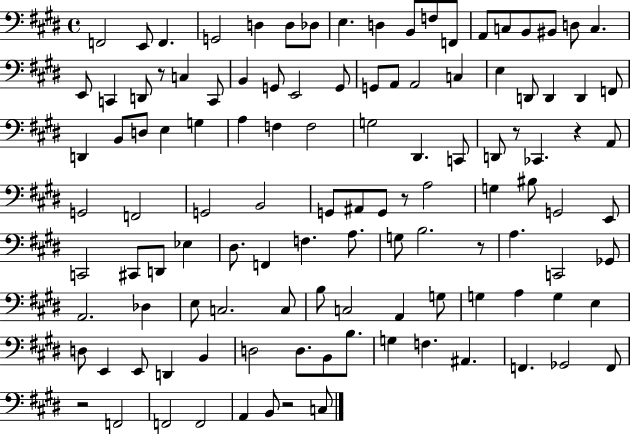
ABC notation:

X:1
T:
M:C
L:1/8
K:E clef=bass
=F,,4 E,, =F,,3 | =G,,4 =D,2 =D, _D, | E,3 =D,2 B,, =F, =F,, | A,, =C, B,, ^B,, =D, =C,3 |
E,, =C,,2 =D,, z =C,2 =C,, | B,,2 =G,, E,,4 =G,, | =G,, A,, A,,4 =C,2 | E,2 =D,, =D,,2 =D,,2 =F,, |
=D,,2 B,, =D, E,2 =G,2 | A,2 =F,2 =F,4 | =G,4 D,,3 =C,, | =D,, z _C,,3 z2 A,, |
=G,,4 =F,,4 | =G,,4 B,,4 | =G,, ^A,, =G,, z =A,4 | =G,2 ^B, =G,,4 E,, |
=C,,4 ^C,, =D,, _E,2 | D,3/2 =F,,2 =F,3 A,3/2 | =G, B,6 z | A,3 =C,,4 _G,, |
A,,6 _D,2 | E, =C,6 =C, | B, =C,4 A,,2 =G, | =G,2 A,2 =G,2 E,2 |
=D, E,,2 E,, =D,,2 B,,2 | =D,4 =D,3/2 B,, B,3/2 | =G,2 =F,3 ^A,,3 | =F,,3 _G,,4 =F,, |
z4 =F,,4 | =F,,4 =F,,4 | A,,2 B,, z4 =C, |]